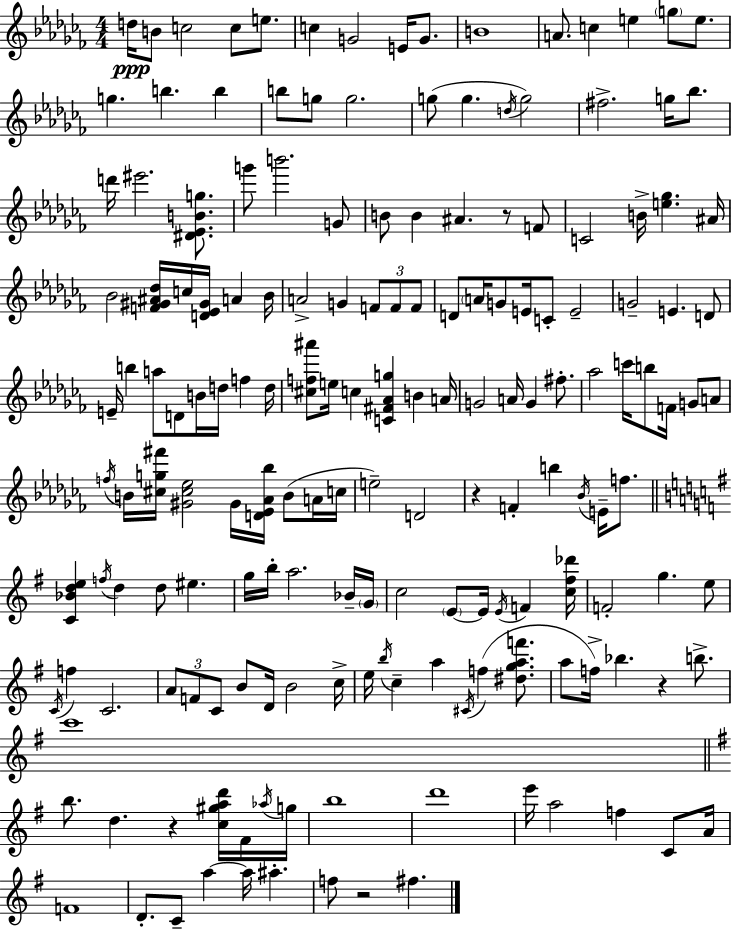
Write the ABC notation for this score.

X:1
T:
M:4/4
L:1/8
K:Abm
!ppp!=d/2 =B =c4 =c =e3/2 | =c2 =G4 =E/2 =G3/2 | =B8 | =A3/2 =c2 =e2 =g =e3/2 |
=g3 =b3 =b2 | =b =g =g6 | (=g =g3 {/=d/2} =g4) | !accent!^f6 =g/2 b3/2 |
=d'/2 ^e'6 [^D_E=B=g]3/2 | =g' =b'6 =G | =B =B2 ^A3 z =F | =C4 !accent!=B/2 [=eg]3 ^A/2 |
B4 [=F^G^Ad]/2 =c/2 [=DE^G]/2 =A2 B/2 | !accent!=A4 =G2 (3=F =F =F | =D =A/2 =G =E/2 .=C !tenuto!=E4 | !tenuto!=G4 =E3 =D |
!tenuto!=E/2 =b2 =a =D =B/2 =d/2 =f2 =d/2 | [^c=f^a'] =e/2 =c2 [=C^F_A=g]2 =B2 =A/2 | =G4 =A/2 =G2 .^f3/2 | a4 =c'/2 =b =F/2 =G =A |
{/=f/2} =B/2 [^c=g^f']/2 [^G^ce]4 ^G/2 [=DEA_b]/2 (=B =A/2 =c/2 | !tenuto!=e4) =D4 | z2 .=F2 =b2 {/_B/2} !tenuto!=E/2 =f3/2 ||
K:G
[C_Bde]2 {/=f/2} d2 d ^e3 | g/2 .b/2 a6 !tenuto!_B/2 G/2 | c4 E- E/2 {/E/2} =F2 [c^f_d']/2 | .=F4 g3 e |
{/C/2} =f2 C6 | (3A =F C B D/2 B4 !accent!c/2 | e/2 {/b/2} !tenuto!c2 a2 {/^C/2} (=f2 [^dga=f']3/2 | a !accent!=f/2) _b3 z2 !accent!=b3/2 |
c'8 ||
K:G
b3/2 d3 z2 [c^gad']/2 F/2 {/_a/2} =g/2 | b8 | d'8 | e'/2 a4 =f2 C A/2 |
=F8 | .D3/2 !tenuto!C a2- a/2 .^a3 | =f z4 ^f3 |]